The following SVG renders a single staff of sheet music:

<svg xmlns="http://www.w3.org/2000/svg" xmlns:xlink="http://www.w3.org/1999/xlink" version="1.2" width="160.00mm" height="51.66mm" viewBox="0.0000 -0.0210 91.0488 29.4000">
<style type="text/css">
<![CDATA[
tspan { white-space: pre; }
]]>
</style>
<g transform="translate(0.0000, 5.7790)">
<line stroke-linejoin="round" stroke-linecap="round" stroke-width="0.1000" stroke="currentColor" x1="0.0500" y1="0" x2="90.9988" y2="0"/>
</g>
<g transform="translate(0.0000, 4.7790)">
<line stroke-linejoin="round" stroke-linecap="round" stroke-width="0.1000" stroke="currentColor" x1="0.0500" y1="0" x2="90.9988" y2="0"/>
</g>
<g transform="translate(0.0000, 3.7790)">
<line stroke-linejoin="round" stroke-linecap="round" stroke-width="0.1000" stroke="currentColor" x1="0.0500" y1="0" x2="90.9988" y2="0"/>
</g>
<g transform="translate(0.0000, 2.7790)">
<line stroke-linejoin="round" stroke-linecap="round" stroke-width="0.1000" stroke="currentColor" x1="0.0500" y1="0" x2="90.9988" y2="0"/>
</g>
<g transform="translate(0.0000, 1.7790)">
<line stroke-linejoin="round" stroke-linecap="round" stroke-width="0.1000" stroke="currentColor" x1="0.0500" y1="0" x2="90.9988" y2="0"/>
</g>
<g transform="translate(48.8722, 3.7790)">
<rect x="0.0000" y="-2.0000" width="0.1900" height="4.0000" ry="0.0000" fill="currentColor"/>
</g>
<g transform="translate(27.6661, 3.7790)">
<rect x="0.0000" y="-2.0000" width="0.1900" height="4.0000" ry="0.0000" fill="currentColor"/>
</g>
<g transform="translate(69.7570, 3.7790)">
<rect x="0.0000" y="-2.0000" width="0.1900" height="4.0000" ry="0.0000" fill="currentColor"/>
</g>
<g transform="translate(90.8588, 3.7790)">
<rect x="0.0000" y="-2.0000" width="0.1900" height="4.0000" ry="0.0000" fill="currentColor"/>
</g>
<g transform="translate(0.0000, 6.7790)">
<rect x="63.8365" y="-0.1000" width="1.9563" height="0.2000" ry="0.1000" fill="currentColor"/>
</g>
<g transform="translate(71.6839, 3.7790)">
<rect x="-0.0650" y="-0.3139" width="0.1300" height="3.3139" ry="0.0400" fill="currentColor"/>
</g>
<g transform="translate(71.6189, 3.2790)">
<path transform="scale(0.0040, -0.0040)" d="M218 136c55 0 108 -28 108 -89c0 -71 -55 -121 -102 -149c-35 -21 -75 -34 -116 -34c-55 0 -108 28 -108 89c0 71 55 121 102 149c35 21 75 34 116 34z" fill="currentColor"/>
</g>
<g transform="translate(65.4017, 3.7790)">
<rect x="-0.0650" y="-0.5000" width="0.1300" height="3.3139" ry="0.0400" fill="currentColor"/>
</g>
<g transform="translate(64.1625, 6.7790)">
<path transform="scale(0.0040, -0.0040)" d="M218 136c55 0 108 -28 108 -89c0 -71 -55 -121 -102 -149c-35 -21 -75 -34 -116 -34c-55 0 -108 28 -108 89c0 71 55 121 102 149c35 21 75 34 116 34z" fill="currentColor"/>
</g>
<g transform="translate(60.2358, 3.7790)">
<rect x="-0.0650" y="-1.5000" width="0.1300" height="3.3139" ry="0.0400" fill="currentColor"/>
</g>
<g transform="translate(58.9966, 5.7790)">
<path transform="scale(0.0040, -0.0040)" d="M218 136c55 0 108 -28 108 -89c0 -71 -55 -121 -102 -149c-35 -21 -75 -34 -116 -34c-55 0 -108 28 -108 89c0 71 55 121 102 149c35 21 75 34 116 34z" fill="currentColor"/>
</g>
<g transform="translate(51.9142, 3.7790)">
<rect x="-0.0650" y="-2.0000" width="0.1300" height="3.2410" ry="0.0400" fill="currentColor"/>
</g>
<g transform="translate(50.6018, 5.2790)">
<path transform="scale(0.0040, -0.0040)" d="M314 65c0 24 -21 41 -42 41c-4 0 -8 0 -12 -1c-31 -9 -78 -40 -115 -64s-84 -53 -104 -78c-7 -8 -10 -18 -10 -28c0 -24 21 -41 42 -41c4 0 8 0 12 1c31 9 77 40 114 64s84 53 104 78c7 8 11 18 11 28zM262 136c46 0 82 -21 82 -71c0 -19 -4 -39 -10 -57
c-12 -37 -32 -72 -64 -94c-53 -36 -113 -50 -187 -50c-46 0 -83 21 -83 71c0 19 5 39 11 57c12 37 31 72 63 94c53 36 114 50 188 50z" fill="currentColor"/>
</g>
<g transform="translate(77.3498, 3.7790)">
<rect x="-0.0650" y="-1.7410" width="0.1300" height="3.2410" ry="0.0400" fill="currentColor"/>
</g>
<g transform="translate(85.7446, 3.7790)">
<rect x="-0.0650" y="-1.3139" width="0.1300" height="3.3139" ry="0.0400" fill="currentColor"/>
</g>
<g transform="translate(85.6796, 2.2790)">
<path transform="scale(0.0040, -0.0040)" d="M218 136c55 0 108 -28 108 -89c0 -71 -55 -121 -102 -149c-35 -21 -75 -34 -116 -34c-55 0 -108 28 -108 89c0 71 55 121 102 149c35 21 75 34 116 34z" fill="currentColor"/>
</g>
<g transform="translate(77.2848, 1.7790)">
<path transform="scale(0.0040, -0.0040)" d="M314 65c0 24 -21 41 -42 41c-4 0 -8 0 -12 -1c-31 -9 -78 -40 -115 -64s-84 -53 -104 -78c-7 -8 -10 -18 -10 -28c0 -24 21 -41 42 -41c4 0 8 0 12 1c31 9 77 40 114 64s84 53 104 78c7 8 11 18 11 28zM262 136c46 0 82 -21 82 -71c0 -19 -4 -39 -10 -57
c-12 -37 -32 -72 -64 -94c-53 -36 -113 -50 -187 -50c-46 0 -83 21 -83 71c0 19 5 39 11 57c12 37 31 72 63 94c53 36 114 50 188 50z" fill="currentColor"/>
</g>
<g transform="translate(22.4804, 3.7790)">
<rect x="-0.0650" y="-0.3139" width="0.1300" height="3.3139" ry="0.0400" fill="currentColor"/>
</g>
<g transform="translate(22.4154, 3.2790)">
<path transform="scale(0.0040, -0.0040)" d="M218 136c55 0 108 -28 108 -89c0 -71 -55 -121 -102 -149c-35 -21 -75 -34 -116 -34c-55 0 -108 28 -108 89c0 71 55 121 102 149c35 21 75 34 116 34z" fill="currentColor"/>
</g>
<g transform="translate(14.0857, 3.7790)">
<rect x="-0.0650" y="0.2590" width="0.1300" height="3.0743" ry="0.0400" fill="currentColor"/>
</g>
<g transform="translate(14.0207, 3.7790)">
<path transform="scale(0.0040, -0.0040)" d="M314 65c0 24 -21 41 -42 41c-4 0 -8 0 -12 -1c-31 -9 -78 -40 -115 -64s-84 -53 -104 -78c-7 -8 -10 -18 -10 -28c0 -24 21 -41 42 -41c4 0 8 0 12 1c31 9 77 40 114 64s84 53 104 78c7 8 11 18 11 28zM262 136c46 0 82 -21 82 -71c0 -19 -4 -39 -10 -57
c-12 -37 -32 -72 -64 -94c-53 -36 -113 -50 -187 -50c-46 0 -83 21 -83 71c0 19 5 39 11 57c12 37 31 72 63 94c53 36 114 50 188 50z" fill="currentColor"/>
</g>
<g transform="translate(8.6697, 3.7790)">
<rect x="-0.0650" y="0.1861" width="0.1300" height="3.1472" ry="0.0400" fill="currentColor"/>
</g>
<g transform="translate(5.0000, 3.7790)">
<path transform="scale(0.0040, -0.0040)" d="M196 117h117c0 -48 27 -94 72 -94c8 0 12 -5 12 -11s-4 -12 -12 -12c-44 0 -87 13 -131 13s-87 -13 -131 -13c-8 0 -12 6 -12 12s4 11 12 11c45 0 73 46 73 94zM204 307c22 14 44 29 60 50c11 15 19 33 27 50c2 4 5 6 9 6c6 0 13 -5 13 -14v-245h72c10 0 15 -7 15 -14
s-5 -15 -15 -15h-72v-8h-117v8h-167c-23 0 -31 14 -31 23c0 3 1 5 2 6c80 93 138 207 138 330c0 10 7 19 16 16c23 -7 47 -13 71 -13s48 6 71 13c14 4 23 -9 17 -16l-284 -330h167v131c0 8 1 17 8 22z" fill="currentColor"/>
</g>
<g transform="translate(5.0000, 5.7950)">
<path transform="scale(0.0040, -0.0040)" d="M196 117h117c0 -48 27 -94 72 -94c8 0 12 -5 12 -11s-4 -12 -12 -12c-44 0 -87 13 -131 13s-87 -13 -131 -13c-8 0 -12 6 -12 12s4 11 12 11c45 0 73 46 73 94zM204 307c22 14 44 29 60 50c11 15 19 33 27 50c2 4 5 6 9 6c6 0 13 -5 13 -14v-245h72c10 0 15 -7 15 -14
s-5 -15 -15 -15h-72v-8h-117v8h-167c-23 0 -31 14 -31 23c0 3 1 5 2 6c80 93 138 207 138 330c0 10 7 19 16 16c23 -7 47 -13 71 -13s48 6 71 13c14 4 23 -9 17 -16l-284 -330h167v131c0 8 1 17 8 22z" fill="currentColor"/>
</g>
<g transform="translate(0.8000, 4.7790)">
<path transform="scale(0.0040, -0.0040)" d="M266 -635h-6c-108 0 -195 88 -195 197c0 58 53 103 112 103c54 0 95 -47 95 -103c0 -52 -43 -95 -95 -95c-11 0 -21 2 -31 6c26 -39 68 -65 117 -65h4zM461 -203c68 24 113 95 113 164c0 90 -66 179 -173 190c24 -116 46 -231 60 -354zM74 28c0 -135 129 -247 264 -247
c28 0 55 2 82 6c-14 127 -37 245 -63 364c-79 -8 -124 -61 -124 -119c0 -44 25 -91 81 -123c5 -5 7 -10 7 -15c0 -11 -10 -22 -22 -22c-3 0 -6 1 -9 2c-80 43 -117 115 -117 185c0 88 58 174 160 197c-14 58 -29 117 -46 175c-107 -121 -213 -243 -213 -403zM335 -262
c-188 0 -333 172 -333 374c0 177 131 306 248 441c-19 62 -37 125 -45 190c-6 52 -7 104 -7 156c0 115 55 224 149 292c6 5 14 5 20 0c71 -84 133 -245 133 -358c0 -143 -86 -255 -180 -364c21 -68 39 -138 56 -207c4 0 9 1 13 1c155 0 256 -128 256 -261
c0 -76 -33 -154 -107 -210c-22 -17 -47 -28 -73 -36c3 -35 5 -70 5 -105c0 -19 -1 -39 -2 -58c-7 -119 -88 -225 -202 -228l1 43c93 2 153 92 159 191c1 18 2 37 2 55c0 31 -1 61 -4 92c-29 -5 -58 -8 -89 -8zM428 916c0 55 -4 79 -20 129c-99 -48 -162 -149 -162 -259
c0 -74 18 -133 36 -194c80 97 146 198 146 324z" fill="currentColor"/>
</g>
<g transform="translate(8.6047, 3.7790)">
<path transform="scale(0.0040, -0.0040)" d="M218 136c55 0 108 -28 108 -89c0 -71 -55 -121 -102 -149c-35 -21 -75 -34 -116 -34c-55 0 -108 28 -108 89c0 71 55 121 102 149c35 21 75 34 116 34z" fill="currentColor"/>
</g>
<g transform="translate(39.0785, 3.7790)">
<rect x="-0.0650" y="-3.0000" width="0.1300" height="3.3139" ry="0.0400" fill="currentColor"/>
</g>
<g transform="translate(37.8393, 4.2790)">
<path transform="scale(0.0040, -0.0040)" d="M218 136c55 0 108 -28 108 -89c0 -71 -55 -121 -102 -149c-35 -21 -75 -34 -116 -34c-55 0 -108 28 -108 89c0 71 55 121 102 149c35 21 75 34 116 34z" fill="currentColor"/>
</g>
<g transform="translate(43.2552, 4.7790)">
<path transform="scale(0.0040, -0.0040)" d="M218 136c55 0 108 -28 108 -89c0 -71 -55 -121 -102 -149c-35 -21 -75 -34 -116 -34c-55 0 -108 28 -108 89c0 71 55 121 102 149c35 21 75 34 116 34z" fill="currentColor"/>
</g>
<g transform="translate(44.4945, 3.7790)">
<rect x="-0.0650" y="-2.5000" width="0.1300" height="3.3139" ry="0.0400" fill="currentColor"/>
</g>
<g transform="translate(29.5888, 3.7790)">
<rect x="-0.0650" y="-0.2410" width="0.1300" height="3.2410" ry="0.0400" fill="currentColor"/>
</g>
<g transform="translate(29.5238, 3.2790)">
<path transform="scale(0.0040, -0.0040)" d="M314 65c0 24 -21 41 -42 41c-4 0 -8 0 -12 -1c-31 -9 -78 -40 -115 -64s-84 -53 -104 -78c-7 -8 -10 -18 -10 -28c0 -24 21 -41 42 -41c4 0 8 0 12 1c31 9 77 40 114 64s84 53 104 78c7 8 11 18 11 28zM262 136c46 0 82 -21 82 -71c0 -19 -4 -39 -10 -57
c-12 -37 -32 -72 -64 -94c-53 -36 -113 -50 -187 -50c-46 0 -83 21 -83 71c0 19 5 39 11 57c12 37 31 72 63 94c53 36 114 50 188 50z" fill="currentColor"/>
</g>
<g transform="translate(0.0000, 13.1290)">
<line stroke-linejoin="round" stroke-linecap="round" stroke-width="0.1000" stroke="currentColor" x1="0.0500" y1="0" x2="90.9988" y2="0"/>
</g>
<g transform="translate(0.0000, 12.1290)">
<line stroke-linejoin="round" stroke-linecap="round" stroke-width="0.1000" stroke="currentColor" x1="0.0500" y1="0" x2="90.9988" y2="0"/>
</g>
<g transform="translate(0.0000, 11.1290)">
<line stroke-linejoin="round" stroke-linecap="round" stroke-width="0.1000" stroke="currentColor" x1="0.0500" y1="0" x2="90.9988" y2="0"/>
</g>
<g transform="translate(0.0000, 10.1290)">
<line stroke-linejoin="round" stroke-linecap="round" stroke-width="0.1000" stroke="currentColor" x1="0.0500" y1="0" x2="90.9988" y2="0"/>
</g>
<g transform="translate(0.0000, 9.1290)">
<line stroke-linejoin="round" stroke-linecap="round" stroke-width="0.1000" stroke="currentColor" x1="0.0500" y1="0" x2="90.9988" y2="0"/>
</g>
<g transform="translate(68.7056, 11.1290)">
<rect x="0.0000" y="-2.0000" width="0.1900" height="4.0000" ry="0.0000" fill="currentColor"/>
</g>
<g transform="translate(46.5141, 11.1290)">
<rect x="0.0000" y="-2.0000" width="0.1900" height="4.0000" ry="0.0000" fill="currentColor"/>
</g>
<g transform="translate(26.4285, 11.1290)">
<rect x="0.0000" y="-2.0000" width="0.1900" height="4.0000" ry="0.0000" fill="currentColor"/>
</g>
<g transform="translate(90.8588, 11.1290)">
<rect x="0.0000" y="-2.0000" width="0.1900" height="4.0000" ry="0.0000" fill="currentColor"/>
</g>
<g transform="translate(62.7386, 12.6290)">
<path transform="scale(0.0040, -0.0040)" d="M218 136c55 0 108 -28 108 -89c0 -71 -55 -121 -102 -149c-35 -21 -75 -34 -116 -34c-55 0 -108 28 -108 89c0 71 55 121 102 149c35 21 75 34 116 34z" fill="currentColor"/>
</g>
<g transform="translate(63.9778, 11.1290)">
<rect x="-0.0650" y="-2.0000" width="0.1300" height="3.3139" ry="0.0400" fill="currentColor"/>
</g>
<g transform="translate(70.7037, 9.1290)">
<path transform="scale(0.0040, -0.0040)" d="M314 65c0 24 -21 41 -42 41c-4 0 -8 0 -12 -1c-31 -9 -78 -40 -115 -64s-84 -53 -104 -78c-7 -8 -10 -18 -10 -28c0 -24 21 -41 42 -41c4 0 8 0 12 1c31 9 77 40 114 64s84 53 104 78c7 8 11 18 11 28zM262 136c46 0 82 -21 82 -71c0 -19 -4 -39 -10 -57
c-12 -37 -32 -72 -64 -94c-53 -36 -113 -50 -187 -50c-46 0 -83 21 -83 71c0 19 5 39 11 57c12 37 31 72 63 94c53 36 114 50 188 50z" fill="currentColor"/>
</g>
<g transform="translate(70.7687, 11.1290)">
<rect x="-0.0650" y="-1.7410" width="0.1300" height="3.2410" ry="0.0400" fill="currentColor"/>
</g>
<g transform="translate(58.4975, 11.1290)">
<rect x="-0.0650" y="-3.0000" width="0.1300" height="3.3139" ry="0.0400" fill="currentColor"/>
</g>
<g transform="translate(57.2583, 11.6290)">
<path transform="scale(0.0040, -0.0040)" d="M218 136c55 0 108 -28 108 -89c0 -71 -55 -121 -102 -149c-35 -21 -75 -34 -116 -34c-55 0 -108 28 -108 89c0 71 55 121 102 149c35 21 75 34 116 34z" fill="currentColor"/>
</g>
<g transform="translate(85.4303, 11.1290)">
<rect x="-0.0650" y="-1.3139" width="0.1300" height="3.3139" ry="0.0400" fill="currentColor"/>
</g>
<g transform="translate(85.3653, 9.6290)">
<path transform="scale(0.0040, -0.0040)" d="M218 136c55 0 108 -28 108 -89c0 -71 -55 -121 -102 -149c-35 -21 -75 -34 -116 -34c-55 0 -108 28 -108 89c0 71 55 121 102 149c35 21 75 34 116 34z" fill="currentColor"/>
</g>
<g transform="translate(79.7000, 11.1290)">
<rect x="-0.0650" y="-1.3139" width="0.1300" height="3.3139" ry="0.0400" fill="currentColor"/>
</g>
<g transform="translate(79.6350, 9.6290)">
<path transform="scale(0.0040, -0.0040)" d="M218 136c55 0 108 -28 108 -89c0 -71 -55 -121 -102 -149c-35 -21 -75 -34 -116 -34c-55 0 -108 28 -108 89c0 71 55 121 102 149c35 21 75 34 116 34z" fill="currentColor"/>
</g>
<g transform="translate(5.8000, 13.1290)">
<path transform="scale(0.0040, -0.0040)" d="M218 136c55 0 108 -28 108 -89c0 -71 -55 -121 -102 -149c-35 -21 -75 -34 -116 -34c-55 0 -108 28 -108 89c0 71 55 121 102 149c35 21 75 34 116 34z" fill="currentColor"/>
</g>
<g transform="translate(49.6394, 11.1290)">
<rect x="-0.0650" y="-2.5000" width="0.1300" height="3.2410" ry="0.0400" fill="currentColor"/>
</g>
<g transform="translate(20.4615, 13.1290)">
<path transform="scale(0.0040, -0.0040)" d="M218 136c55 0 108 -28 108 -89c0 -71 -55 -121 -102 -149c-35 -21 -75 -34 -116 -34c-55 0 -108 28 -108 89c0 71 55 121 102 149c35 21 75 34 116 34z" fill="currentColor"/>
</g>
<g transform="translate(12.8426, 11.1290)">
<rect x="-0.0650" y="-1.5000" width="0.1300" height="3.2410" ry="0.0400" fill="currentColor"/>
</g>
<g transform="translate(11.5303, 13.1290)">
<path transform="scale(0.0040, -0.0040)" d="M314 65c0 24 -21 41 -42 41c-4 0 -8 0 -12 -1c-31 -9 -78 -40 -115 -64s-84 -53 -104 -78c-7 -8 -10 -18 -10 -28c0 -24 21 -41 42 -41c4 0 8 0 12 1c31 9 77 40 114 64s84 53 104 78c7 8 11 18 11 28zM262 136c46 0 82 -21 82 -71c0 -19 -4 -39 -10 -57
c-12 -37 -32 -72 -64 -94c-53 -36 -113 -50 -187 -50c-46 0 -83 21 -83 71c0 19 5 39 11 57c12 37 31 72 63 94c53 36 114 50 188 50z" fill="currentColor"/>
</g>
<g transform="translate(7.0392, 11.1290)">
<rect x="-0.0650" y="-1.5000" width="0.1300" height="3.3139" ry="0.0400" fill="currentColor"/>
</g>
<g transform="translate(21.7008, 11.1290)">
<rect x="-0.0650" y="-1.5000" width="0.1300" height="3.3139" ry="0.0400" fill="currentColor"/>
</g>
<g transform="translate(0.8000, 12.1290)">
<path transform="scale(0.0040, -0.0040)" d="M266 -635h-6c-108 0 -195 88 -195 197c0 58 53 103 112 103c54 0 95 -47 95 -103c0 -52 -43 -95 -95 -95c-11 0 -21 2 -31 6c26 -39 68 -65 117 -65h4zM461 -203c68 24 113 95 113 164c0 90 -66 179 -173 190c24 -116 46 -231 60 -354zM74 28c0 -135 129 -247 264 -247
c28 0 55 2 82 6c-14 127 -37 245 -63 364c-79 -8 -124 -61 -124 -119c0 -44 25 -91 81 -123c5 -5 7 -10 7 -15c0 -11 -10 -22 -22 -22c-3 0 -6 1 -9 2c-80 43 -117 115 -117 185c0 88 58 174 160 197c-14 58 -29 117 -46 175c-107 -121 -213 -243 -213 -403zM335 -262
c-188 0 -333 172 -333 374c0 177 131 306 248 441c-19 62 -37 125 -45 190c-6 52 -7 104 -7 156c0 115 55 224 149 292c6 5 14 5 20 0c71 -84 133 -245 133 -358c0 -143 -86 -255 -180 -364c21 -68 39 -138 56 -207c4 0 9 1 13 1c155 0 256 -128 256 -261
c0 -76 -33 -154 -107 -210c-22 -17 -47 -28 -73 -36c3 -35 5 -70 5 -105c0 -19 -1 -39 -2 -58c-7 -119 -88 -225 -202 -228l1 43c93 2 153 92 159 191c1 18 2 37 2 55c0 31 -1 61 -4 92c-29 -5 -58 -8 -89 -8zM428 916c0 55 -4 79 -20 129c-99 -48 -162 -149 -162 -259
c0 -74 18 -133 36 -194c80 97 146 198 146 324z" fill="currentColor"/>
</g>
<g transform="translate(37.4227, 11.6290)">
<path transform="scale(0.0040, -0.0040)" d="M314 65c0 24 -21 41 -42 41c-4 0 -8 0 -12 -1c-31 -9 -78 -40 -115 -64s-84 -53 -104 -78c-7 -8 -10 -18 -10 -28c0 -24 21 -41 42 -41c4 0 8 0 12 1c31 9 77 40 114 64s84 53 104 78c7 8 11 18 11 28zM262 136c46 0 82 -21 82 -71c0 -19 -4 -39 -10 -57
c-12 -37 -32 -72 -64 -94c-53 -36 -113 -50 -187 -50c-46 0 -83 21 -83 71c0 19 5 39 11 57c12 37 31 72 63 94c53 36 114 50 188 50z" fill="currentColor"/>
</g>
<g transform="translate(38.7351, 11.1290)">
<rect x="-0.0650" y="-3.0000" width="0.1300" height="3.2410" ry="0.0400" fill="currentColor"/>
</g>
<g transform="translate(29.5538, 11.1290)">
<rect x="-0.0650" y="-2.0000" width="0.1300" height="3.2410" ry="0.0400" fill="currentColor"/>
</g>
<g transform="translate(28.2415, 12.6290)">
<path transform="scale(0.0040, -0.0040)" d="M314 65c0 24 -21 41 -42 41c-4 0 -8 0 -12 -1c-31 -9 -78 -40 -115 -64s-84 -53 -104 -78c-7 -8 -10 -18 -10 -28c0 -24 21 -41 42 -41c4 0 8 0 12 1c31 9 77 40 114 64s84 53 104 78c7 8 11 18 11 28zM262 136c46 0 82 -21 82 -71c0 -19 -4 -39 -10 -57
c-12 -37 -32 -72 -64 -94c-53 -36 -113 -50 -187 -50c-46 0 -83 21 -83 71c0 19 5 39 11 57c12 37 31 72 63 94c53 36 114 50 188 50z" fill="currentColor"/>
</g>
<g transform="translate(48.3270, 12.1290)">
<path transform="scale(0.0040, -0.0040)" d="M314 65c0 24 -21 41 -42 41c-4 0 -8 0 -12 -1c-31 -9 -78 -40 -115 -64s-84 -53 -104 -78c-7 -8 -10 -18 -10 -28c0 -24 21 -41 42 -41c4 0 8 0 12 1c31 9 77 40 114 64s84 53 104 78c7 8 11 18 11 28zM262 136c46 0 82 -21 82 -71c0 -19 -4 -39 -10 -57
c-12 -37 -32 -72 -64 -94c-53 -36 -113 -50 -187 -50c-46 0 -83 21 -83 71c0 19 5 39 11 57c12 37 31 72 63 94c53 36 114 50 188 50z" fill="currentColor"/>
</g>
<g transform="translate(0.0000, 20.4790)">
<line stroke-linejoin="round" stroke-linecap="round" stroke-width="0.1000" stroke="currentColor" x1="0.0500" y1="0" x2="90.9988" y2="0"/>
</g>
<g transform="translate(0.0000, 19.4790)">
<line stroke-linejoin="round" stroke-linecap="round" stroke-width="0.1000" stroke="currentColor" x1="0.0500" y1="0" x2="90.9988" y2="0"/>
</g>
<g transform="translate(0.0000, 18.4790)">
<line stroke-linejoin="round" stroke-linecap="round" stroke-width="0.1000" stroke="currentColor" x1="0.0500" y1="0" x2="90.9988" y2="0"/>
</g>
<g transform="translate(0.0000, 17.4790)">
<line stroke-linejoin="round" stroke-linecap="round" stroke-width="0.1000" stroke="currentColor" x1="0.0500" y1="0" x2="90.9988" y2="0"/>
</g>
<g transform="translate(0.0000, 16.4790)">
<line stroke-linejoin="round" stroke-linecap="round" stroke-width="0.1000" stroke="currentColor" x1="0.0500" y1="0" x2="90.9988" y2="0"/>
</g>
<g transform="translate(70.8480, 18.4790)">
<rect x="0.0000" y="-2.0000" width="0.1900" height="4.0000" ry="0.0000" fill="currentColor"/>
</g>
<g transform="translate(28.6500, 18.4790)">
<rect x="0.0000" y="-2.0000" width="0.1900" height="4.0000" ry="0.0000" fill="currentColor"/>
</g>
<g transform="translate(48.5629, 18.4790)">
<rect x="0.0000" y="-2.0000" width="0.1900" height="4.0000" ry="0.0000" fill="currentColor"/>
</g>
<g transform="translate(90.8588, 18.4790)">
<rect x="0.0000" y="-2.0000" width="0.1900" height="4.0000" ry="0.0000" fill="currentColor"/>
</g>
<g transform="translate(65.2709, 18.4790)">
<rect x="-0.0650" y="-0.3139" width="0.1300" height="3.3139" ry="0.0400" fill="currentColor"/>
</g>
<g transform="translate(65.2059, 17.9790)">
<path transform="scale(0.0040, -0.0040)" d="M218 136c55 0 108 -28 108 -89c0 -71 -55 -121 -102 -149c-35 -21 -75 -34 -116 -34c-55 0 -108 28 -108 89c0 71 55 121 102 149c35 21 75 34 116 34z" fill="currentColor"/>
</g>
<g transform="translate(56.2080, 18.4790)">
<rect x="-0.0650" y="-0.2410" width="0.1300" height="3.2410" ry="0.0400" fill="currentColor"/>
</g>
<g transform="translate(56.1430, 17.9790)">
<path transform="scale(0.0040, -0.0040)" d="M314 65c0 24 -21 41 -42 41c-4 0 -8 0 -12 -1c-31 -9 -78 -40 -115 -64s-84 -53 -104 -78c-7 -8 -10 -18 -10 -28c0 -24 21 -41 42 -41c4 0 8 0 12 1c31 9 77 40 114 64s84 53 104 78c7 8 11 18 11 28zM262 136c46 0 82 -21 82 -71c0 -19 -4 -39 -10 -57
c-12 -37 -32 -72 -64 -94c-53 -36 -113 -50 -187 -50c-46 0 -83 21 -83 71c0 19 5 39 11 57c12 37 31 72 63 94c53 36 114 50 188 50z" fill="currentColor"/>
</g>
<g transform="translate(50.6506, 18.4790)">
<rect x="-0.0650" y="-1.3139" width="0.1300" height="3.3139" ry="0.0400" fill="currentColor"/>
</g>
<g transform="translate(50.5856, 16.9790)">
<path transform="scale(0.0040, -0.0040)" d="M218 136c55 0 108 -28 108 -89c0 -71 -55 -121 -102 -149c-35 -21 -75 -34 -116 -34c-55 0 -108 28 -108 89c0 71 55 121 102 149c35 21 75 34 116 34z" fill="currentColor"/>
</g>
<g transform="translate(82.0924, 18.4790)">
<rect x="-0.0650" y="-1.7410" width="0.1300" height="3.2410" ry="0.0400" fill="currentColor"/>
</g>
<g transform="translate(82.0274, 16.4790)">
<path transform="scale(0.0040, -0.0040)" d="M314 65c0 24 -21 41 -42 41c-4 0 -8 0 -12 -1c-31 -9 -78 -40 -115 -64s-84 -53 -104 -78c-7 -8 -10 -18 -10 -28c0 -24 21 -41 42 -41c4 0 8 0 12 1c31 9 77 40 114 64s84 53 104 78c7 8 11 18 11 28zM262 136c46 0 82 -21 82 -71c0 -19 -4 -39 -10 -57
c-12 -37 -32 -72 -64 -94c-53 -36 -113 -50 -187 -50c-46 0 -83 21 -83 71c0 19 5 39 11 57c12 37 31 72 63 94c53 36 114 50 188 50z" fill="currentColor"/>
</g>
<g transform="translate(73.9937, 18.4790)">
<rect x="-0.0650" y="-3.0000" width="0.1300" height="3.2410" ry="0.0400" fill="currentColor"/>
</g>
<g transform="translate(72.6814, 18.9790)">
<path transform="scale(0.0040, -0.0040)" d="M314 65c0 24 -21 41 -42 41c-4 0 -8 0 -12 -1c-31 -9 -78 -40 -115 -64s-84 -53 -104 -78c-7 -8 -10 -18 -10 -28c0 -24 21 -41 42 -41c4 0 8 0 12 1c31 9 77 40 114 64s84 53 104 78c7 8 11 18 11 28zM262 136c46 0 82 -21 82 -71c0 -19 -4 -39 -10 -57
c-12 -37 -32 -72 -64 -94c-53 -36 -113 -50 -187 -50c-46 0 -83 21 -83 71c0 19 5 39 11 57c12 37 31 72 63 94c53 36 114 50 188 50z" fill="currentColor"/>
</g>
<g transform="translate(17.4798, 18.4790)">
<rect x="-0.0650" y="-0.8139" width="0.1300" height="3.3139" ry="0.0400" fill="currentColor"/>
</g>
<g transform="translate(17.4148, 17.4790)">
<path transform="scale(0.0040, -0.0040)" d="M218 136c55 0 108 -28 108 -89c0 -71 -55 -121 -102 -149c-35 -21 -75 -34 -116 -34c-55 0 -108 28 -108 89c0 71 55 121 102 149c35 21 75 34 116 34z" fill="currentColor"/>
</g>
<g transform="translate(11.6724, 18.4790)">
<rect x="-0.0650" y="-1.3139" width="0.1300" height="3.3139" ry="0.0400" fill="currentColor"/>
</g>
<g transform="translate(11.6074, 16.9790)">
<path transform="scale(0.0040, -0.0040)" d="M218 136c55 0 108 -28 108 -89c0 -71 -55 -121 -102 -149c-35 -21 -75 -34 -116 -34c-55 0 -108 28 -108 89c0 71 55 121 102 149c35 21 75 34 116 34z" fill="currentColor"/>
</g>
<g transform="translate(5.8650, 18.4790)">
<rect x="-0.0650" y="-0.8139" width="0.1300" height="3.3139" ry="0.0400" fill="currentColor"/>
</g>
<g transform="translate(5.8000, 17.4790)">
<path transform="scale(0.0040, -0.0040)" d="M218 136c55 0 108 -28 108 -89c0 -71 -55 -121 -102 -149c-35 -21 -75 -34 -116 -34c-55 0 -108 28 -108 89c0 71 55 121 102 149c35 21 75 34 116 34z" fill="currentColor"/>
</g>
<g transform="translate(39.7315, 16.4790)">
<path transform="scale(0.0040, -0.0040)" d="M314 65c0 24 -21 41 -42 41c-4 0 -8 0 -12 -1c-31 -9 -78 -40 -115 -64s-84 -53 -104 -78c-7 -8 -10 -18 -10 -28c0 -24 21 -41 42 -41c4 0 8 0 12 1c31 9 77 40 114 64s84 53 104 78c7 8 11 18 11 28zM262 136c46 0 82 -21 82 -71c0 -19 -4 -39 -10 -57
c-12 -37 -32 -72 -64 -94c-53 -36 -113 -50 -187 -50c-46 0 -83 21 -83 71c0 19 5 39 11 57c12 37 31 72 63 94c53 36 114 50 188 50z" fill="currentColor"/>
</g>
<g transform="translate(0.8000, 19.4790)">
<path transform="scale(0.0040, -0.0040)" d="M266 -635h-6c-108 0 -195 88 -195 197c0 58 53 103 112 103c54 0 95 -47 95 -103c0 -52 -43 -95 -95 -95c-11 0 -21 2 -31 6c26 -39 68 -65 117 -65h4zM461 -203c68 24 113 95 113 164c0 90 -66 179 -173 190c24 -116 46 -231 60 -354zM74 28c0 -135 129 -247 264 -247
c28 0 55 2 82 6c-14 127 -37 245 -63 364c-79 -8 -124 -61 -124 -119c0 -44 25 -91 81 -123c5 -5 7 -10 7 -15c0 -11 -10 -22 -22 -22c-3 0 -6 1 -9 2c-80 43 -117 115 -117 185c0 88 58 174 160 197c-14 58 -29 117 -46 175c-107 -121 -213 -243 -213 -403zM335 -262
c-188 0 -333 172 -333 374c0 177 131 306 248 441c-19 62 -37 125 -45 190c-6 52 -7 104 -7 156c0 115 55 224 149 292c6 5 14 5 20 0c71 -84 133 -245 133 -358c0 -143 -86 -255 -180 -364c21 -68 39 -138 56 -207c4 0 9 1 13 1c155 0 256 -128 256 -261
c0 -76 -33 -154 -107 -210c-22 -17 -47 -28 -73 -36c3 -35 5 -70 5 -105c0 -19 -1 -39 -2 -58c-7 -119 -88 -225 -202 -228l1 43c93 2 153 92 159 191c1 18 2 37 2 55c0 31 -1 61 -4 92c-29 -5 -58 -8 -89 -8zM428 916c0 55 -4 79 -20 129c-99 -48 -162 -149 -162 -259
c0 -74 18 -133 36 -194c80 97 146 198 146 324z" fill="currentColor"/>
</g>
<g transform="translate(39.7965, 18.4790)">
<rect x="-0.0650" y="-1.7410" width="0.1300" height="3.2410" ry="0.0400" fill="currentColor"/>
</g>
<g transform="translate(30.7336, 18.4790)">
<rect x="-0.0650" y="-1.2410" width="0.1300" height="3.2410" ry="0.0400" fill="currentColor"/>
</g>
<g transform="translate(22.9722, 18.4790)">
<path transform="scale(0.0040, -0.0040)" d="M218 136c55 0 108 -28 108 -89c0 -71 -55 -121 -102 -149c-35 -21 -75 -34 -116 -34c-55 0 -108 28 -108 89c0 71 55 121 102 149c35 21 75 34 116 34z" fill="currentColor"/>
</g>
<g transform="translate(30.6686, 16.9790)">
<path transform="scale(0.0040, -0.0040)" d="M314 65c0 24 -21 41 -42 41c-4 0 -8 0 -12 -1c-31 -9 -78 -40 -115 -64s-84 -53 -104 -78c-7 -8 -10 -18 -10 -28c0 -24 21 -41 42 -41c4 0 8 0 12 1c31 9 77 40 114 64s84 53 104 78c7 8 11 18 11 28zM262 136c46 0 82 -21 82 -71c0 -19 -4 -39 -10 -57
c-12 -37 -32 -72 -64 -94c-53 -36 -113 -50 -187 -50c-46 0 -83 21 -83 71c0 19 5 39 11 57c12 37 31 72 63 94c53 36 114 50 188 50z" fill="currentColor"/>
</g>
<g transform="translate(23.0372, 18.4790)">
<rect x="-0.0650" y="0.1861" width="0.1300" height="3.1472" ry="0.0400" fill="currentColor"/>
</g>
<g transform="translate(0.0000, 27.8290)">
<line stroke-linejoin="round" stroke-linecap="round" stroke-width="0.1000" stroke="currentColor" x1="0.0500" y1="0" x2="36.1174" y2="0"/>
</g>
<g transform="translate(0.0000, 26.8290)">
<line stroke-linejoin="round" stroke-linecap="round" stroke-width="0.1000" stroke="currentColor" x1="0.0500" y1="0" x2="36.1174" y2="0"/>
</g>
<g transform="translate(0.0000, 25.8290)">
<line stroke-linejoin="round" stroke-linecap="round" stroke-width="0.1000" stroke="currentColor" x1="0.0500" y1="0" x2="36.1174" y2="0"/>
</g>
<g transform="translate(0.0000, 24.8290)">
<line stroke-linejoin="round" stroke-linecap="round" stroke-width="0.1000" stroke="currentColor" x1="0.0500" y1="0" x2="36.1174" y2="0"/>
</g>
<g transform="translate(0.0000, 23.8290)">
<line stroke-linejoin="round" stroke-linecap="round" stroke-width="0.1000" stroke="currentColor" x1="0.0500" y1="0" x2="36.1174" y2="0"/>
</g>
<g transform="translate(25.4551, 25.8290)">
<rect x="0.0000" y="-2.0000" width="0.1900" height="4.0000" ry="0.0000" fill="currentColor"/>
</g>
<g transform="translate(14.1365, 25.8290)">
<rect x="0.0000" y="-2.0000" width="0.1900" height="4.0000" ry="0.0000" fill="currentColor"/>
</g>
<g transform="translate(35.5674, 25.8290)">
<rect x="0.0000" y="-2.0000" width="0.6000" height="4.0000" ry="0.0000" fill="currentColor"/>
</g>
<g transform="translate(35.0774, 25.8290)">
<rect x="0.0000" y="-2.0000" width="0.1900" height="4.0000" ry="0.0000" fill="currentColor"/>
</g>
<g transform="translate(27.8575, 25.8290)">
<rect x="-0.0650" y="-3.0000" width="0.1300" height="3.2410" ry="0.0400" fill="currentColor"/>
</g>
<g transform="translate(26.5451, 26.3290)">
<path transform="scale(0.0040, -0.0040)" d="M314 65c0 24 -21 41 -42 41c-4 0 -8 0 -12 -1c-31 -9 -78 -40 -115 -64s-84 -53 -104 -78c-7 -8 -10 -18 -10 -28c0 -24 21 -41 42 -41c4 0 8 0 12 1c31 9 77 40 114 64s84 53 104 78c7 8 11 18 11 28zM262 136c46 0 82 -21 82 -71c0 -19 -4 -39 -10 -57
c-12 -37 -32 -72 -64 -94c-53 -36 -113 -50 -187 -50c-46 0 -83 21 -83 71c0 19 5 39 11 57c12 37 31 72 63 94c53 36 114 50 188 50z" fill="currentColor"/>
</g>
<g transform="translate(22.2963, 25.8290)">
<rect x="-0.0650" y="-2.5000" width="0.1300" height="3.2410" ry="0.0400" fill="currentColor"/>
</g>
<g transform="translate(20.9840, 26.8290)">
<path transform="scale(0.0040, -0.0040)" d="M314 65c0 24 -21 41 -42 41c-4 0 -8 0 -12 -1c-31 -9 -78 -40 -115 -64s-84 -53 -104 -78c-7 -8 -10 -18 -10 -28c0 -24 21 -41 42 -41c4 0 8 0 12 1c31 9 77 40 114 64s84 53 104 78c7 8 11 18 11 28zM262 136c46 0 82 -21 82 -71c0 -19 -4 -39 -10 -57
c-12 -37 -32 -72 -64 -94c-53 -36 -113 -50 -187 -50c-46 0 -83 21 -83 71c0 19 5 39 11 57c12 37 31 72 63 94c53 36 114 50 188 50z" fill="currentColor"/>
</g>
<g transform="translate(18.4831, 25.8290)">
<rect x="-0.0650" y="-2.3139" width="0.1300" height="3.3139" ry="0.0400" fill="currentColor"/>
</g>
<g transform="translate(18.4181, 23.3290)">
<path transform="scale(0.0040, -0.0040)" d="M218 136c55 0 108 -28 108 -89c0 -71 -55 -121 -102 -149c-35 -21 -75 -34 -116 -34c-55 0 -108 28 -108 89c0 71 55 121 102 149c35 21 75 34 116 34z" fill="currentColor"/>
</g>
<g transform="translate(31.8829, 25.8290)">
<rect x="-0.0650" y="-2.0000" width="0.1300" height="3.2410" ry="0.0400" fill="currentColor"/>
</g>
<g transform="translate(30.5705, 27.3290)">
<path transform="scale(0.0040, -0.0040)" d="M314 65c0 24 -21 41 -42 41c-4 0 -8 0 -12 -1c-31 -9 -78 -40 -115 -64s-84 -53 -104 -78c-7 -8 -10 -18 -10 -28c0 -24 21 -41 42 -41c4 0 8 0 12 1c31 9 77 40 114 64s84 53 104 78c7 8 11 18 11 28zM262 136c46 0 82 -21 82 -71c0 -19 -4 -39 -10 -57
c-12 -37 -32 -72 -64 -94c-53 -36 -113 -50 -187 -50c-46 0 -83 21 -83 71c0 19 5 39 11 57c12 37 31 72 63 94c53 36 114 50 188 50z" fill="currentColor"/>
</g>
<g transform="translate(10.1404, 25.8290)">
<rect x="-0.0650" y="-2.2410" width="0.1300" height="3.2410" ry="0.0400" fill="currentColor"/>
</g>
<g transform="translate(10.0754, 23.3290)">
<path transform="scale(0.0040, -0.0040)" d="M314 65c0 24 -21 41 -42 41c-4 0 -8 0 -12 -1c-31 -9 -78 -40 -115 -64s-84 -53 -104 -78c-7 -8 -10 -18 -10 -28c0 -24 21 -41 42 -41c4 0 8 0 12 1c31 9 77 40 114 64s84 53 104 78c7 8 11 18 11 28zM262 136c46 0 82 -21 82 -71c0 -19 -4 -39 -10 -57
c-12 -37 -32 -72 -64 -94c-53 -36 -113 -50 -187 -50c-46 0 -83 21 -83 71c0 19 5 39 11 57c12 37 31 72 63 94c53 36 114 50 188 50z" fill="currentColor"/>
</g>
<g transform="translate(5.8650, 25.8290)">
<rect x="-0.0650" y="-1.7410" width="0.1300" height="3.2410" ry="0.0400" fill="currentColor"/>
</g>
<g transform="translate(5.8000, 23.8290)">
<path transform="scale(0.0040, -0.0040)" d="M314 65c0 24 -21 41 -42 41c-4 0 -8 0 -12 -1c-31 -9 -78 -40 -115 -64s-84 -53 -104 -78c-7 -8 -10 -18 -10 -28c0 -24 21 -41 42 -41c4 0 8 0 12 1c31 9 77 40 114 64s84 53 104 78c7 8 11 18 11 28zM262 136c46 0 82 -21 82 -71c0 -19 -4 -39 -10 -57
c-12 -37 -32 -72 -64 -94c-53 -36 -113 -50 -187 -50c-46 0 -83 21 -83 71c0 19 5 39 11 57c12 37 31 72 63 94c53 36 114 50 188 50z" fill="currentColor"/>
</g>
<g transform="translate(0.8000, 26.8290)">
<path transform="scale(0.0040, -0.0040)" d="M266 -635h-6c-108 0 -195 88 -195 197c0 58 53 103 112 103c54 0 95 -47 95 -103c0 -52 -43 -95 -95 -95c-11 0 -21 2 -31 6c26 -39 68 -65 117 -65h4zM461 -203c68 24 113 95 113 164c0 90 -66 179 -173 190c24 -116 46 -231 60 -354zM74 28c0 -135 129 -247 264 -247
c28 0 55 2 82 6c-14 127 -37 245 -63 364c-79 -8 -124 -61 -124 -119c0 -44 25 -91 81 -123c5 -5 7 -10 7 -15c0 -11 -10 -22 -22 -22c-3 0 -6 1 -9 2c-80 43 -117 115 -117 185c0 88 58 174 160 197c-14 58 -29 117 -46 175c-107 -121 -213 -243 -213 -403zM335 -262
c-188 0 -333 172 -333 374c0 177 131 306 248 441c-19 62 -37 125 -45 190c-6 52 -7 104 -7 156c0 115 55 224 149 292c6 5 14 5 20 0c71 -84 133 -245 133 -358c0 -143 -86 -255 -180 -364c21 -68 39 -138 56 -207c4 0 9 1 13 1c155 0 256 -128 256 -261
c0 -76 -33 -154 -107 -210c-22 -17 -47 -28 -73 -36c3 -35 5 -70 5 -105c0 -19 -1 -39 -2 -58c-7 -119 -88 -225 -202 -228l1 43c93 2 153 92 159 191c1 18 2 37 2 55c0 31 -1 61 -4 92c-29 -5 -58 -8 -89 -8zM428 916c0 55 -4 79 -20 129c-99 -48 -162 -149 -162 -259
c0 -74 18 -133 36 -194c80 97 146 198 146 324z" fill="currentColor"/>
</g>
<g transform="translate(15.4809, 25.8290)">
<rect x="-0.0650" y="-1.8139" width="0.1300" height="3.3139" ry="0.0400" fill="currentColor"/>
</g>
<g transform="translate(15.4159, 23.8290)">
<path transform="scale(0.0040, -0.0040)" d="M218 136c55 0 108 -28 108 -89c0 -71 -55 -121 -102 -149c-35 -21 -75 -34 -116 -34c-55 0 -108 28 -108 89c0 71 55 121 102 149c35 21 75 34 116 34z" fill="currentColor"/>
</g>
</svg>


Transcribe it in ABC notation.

X:1
T:
M:4/4
L:1/8
K:C
B2 B4 c2 | c4 A2 G2 | F4 E2 C2 | c2 f4 e2 |
E2 E4 E2 | F4 A4 | G4 A2 F2 | f4 e2 e2 |
d2 e2 d2 B2 | e4 f4 | e2 c4 c2 | A4 f4 |
f4 g4 | f2 g2 G4 | A4 F4 |]